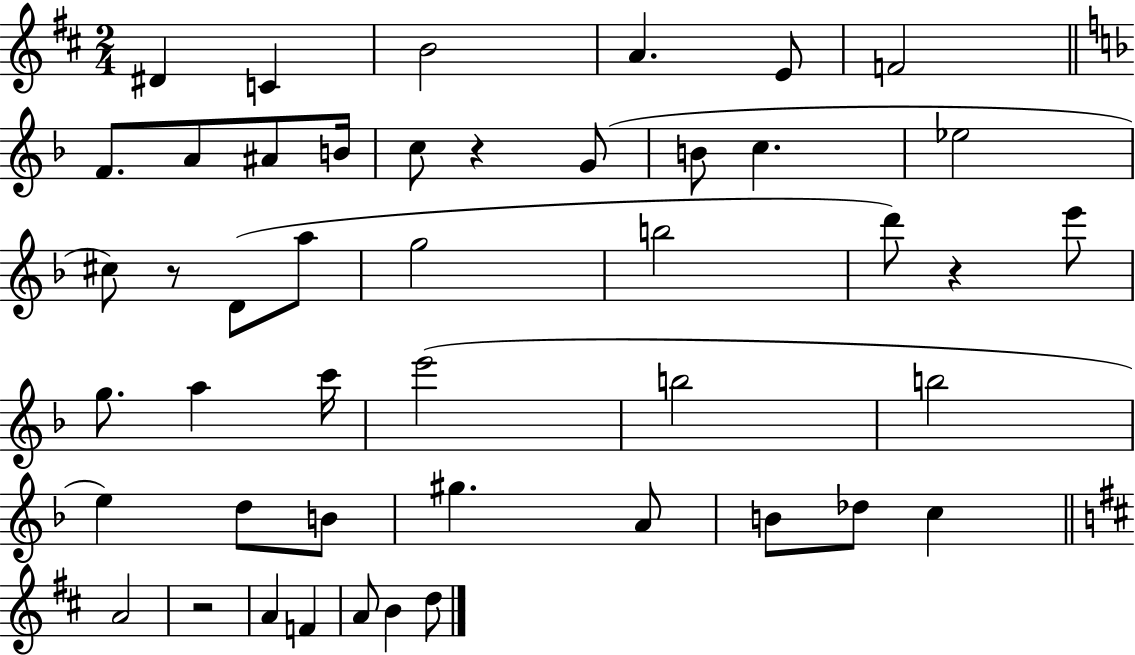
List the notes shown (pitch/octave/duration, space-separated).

D#4/q C4/q B4/h A4/q. E4/e F4/h F4/e. A4/e A#4/e B4/s C5/e R/q G4/e B4/e C5/q. Eb5/h C#5/e R/e D4/e A5/e G5/h B5/h D6/e R/q E6/e G5/e. A5/q C6/s E6/h B5/h B5/h E5/q D5/e B4/e G#5/q. A4/e B4/e Db5/e C5/q A4/h R/h A4/q F4/q A4/e B4/q D5/e